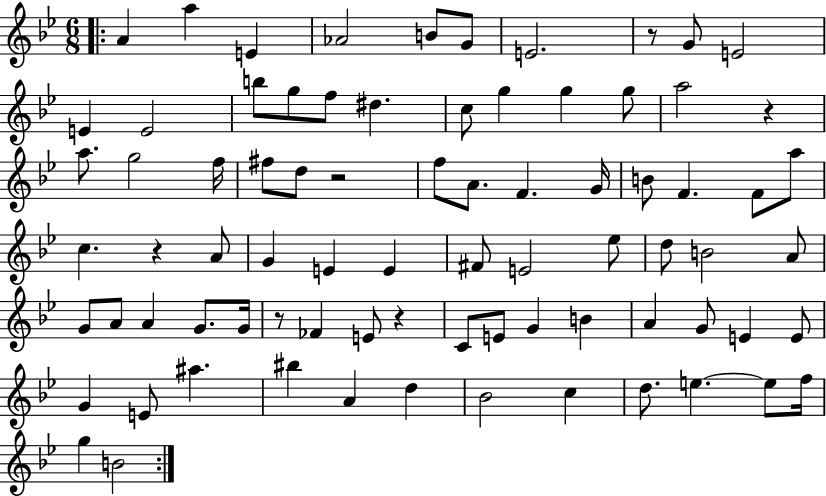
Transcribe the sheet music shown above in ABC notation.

X:1
T:
M:6/8
L:1/8
K:Bb
|: A2 a2 =E2 | _A4 =B G | =E6 | z G =E4 |
=E2 =E4 | =b g f ^d3 | c g2 g2 g | a4 z2 |
a3/2 g4 f/2 | ^f d z4 | f A3/2 F3 G/2 | =B F3 F a |
c3 z2 A | G2 =E2 =E2 | ^F =E4 _e | d =B4 A |
G A A2 G3/2 G/2 | z _F2 =E z2 | C =E G2 =B2 | A2 G =E2 =E |
G2 =E ^a3 | ^b2 A2 d2 | B4 c2 | d3/2 =e3- =e f/2 |
g2 =B4 :|